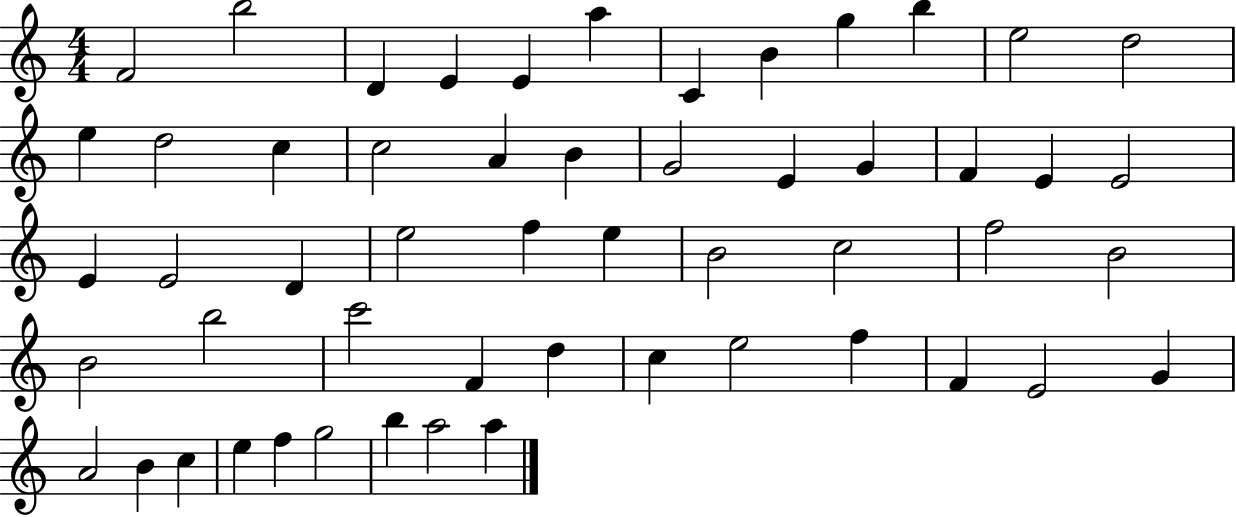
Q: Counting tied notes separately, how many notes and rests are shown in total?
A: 54